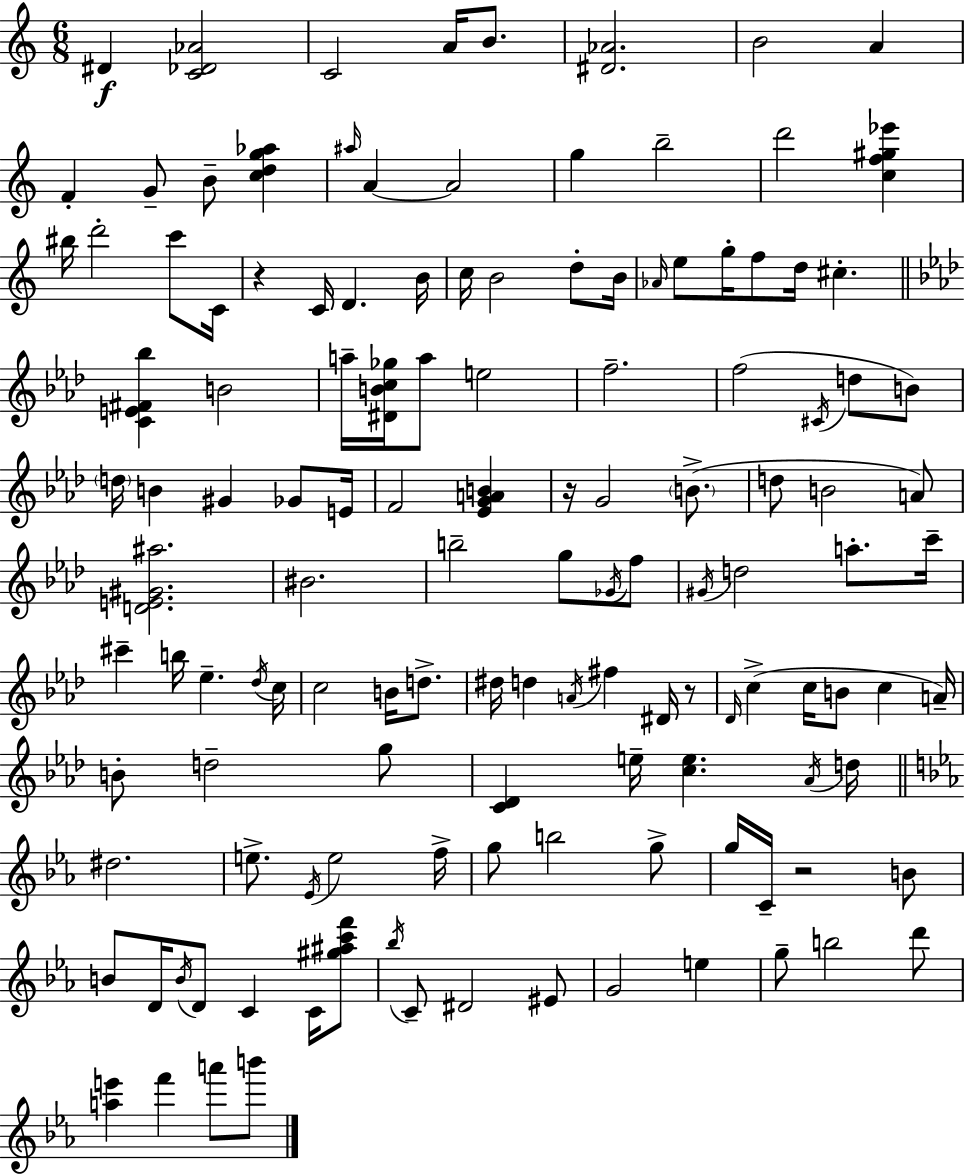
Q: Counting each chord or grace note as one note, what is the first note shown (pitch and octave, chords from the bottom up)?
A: D#4